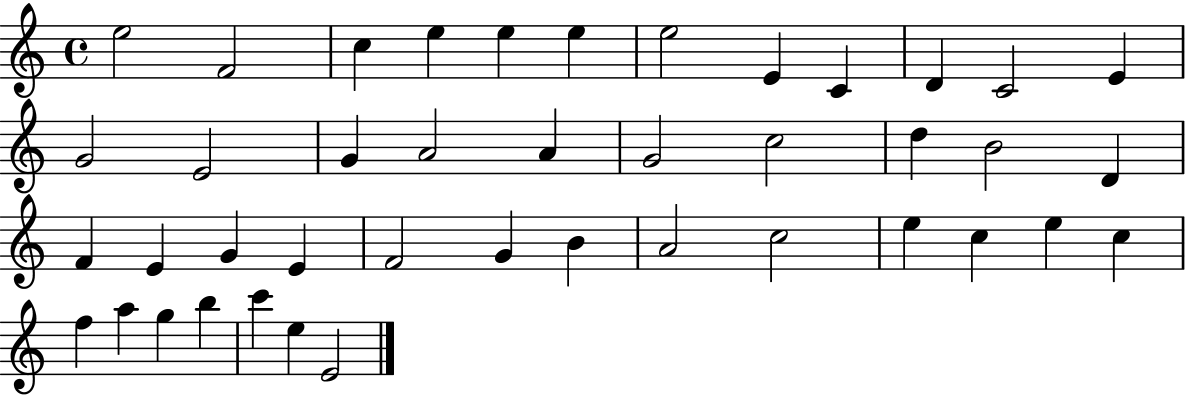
X:1
T:
M:C
L:1/8
K:C
e4 F4 | c2 e2 e2 e2 | e4 E2 C2 | D2 C4 E2 |
G4 E4 | G2 A4 A2 | G4 c4 | d2 B4 D2 |
F2 E2 G2 E2 | F4 G2 B2 | A4 c4 | e2 c2 e2 c2 |
f2 a2 g2 b2 | c'2 e2 E4 |]